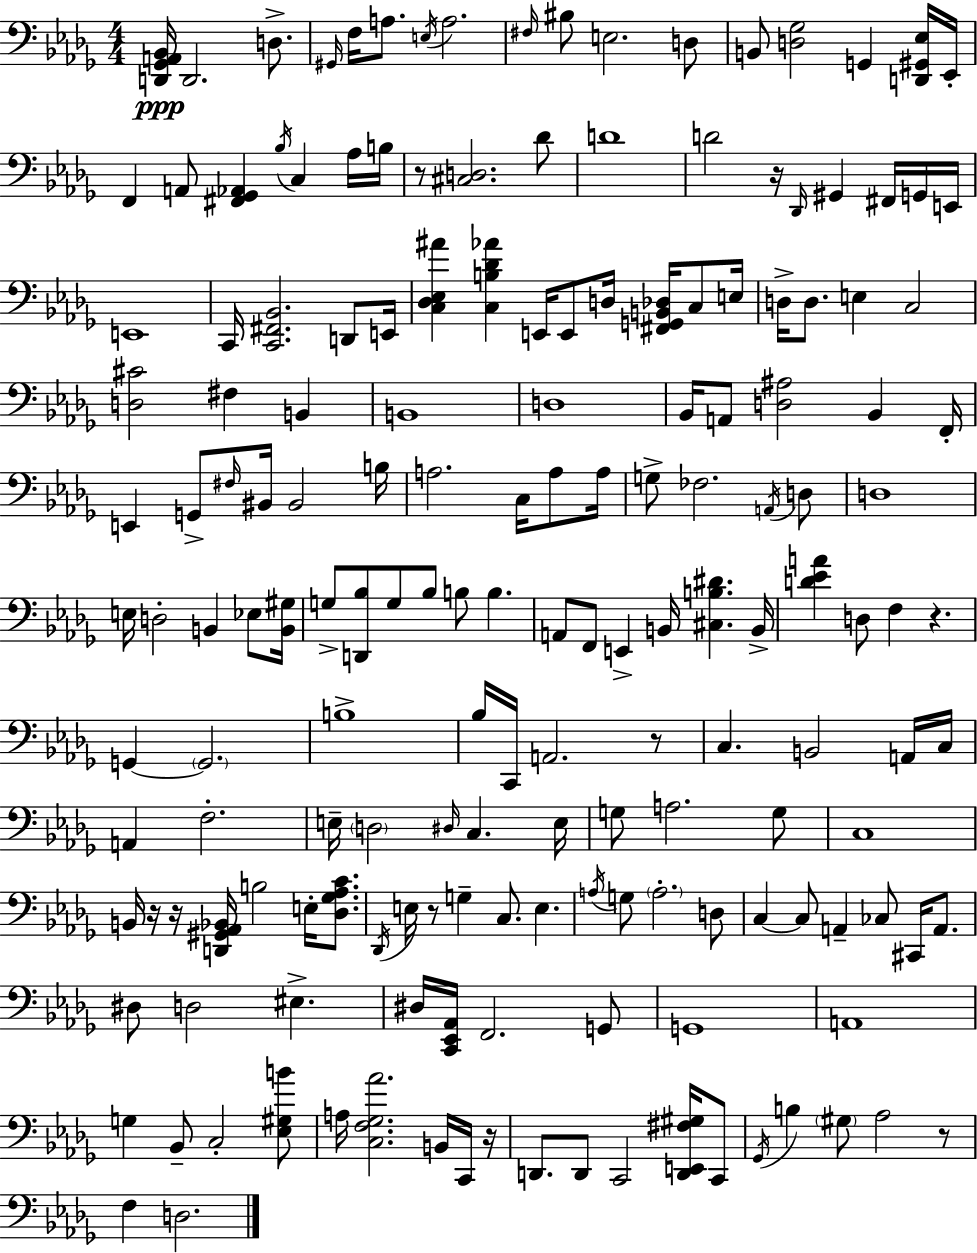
X:1
T:
M:4/4
L:1/8
K:Bbm clef=bass
!ppp![=D,,G,,=A,,B,,]/2 =D,,6 !accent!=D,3/2 | {^G,,/2} F,/2 =A,3/2 {/=E,/2} =A,6 | {^F,/2} ^B, =E,6 =D, | =B,, [=D,G,]4 =G,,2 [=D,,^G,,E,]/2 .E,,/2 |
F,,2 =A,, [^F,,G,,_A,,]2 {/B,/2} C,2 _A,/2 =B,/2 | z [^C,=D,]6 _D | =D8 | =D4 z/2 {_D,,/2} ^G,,2 ^F,,/2 =G,,/2 =E,,/2 |
=E,,8 | C,,/2 [C,,^F,,B,,]6 =D,, =E,,/2 | [C,D,E,^A]2 [C,=B,D_A]2 =E,,/2 =E,, =D,/2 [^F,,=G,,=B,,_D,]/2 C, =E,/2 | !accent!=D,/2 =D,3/2 =E,2 C,4 |
[=D,^C]4 ^F,2 =B,,2 | =B,,8 | =D,8 | B,,/2 =A,, [=D,^A,]4 B,,2 .F,,/2 |
=E,,2 !accent!=G,, {^F,/2} ^B,,/2 ^B,,4 =B,/2 | =A,6 C,/2 =A, =A,/2 | !accent!=G, _F,6 {/=A,,/2} =D, | =D,8 |
=E,/2 .=D,4 =B,,2 _E, [=B,,^G,]/2 | !accent!=G, [=D,,B,] =G, B, =B, =B,3 | =A,, F,, !accent!=E,,2 =B,,/2 [^C,=B,^D]3 !accent!=B,,/2 | [=DE=A]2 =D, F,2 z3 |
=G,,2- =G,,6 | !accent!=B,8 | B,/2 C,,/2 =A,,6 z | C,3 =B,,4 =A,,/2 C,/2 |
=A,,2 .F,6 | !tenuto!=E,/2 =D,4 {^D,/2} C,3 =E,/2 | =G, =A,6 =G, | C,8 |
=B,,/2 z/2 z/2 [=D,,^G,,A,,_B,,]/2 =B,4 .=E,/2 [_D,_G,A,C]3/2 | {/D,,/2} =E,/2 z !tenuto!=G,2 C,3/2 =E,3 | {/=A,/2} =G, .=A,6 =D, | C,2- C, !tenuto!=A,,2 _C, ^C,,/2 =A,,3/2 |
^D, =D,4 !accent!^E,3 | ^D,/2 [C,,E,,A,,]/2 F,,6 =G,, | =G,,8 | =A,,8 |
=G,2 !tenuto!B,, .C,4 [E,^G,=B] | =A,/2 [C,F,G,_A]6 =B,,/2 C,,/2 z/2 | =D,,3/2 =D,, C,,4 [=D,,=E,,^F,^G,]/2 C,, | {/G,,/2} =B,2 ^G, A,4 z |
F,2 =D,6 |]